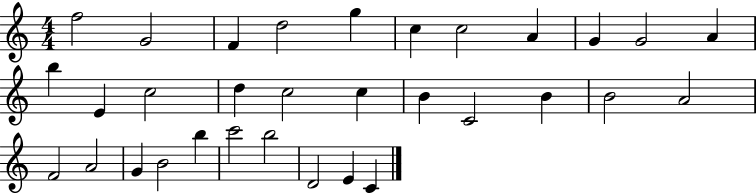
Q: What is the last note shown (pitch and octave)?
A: C4